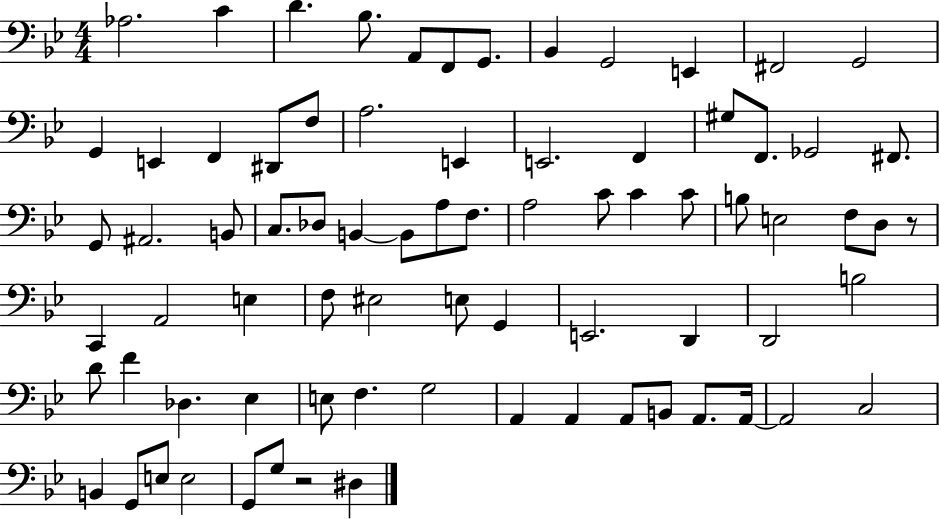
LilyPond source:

{
  \clef bass
  \numericTimeSignature
  \time 4/4
  \key bes \major
  aes2. c'4 | d'4. bes8. a,8 f,8 g,8. | bes,4 g,2 e,4 | fis,2 g,2 | \break g,4 e,4 f,4 dis,8 f8 | a2. e,4 | e,2. f,4 | gis8 f,8. ges,2 fis,8. | \break g,8 ais,2. b,8 | c8. des8 b,4~ b,8 a8 f8. | a2 c'8 c'4 c'8 | b8 e2 f8 d8 r8 | \break c,4 a,2 e4 | f8 eis2 e8 g,4 | e,2. d,4 | d,2 b2 | \break d'8 f'4 des4. ees4 | e8 f4. g2 | a,4 a,4 a,8 b,8 a,8. a,16~ | a,2 c2 | \break b,4 g,8 e8 e2 | g,8 g8 r2 dis4 | \bar "|."
}